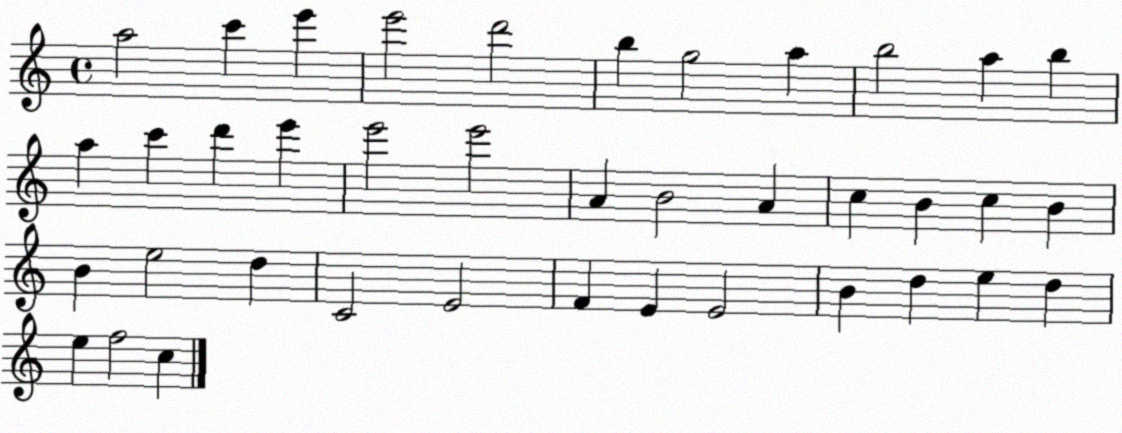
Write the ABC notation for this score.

X:1
T:
M:C
L:1/8
K:C
a4 c'2 e'2 | e'4 d'4 | b2 g4 a2 | b4 a2 b2 |
a2 c'2 d'2 e'2 | e'4 e'4 | A2 B4 A2 | c2 B2 c2 B2 |
B2 e4 d2 | C4 E4 | F2 E2 E4 | B2 d2 e2 d2 |
e2 f4 c2 |]